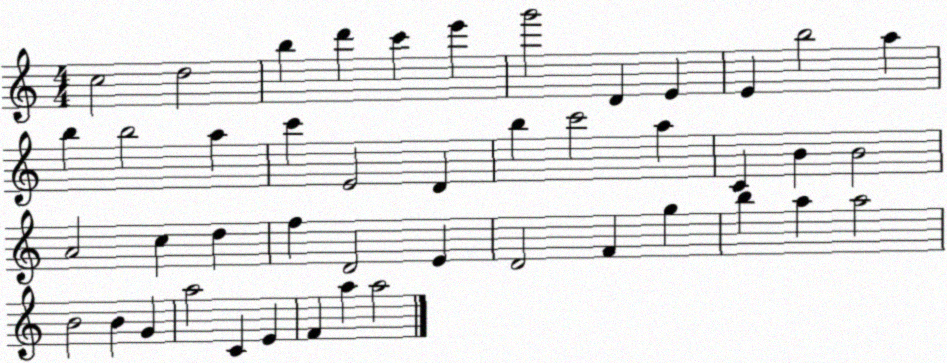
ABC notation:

X:1
T:
M:4/4
L:1/8
K:C
c4 d4 | b2 d'2 c'2 e'2 | g'4 D2 E2 | E2 b4 a2 |
b2 b4 a2 | c'2 E4 D2 | b2 c'4 a2 | C2 B2 B4 |
A4 c2 d2 | f2 D4 E2 | D4 F2 g2 | b2 a2 a4 |
B4 B2 G2 | a4 C2 E2 | F2 a2 a4 |]